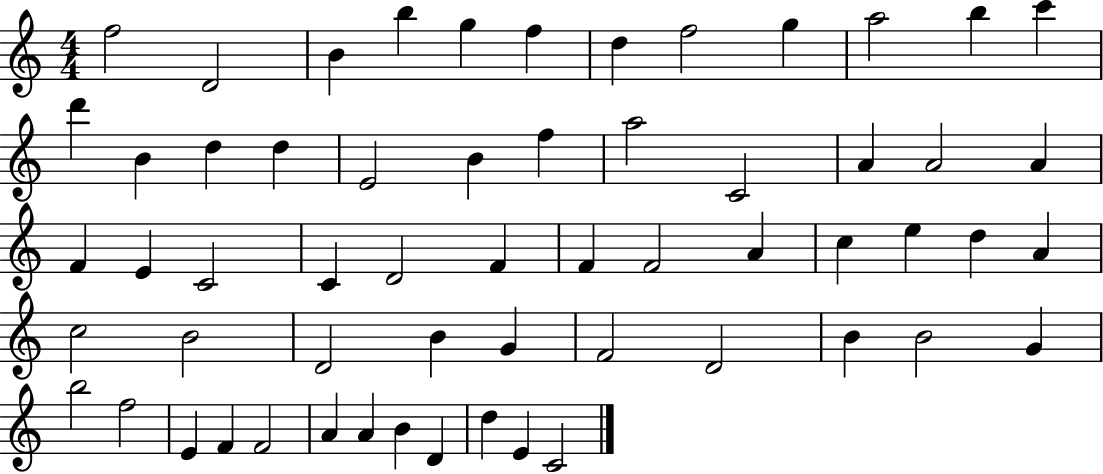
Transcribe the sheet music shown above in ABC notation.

X:1
T:
M:4/4
L:1/8
K:C
f4 D4 | B2 b2 g2 f2 | d2 f4 g2 | a4 b2 c'2 |
d'2 B2 d2 d2 | E4 B2 f2 | a4 C4 | A2 A4 A2 |
F2 E2 C4 | C2 D4 F2 | F2 F4 A2 | c2 e2 d2 A2 |
c4 B4 | D4 B2 G2 | F4 D4 | B2 B4 G2 |
b4 f4 | E2 F2 F4 | A2 A2 B2 D2 | d2 E2 C4 |]